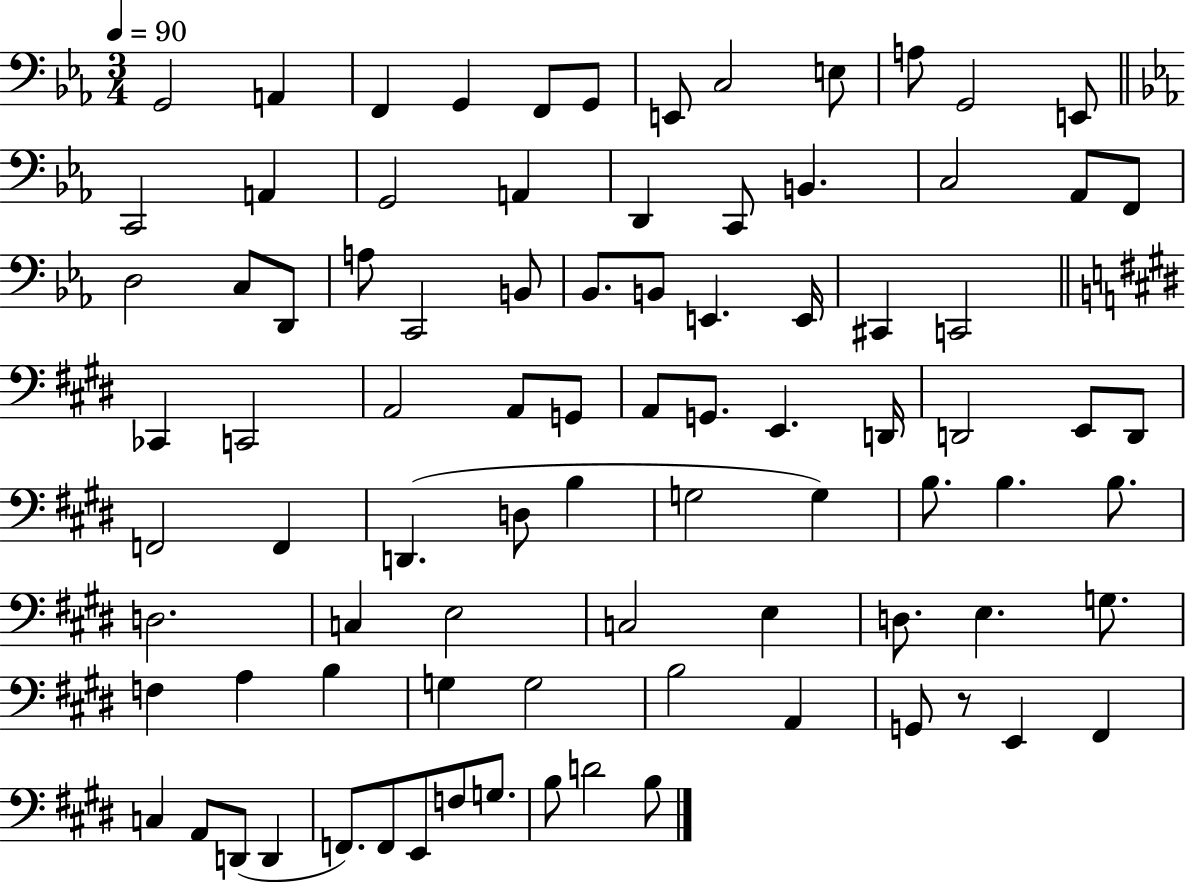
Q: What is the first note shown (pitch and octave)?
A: G2